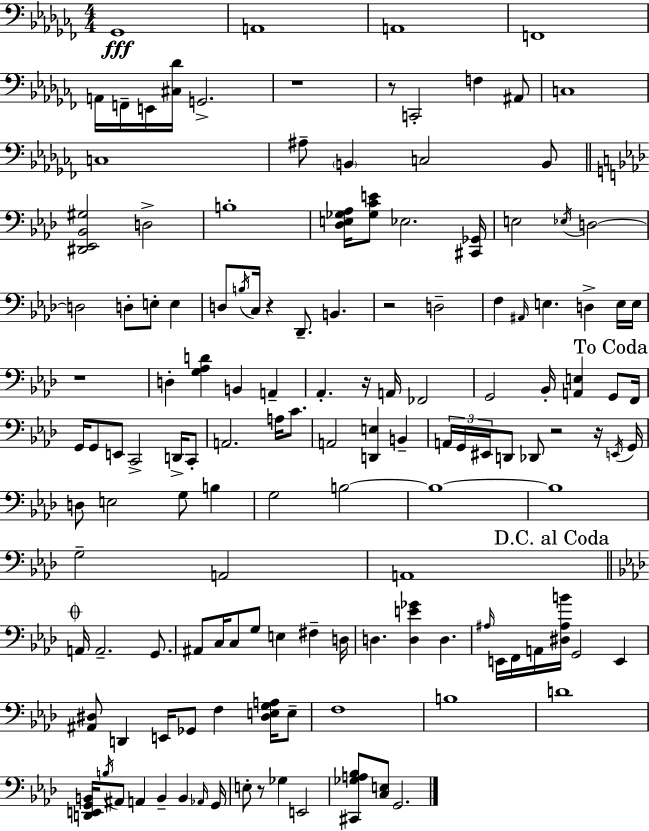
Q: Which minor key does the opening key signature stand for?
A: Ab minor